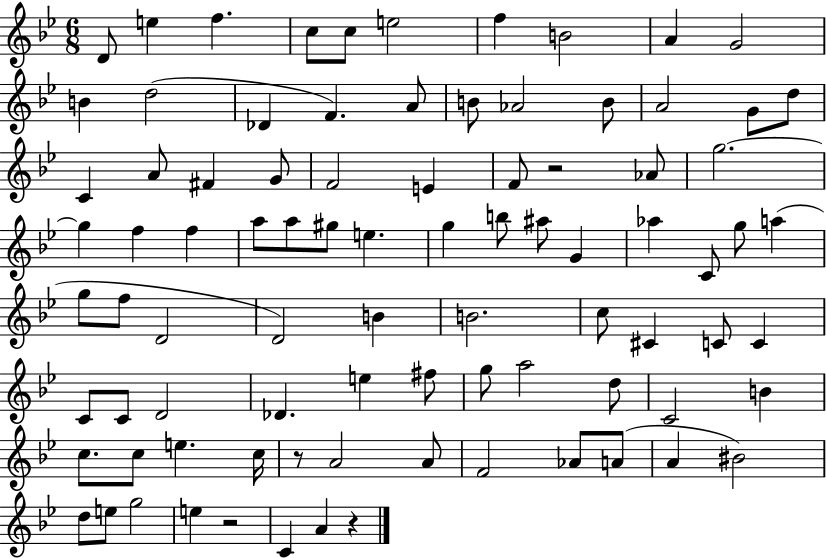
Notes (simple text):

D4/e E5/q F5/q. C5/e C5/e E5/h F5/q B4/h A4/q G4/h B4/q D5/h Db4/q F4/q. A4/e B4/e Ab4/h B4/e A4/h G4/e D5/e C4/q A4/e F#4/q G4/e F4/h E4/q F4/e R/h Ab4/e G5/h. G5/q F5/q F5/q A5/e A5/e G#5/e E5/q. G5/q B5/e A#5/e G4/q Ab5/q C4/e G5/e A5/q G5/e F5/e D4/h D4/h B4/q B4/h. C5/e C#4/q C4/e C4/q C4/e C4/e D4/h Db4/q. E5/q F#5/e G5/e A5/h D5/e C4/h B4/q C5/e. C5/e E5/q. C5/s R/e A4/h A4/e F4/h Ab4/e A4/e A4/q B#4/h D5/e E5/e G5/h E5/q R/h C4/q A4/q R/q